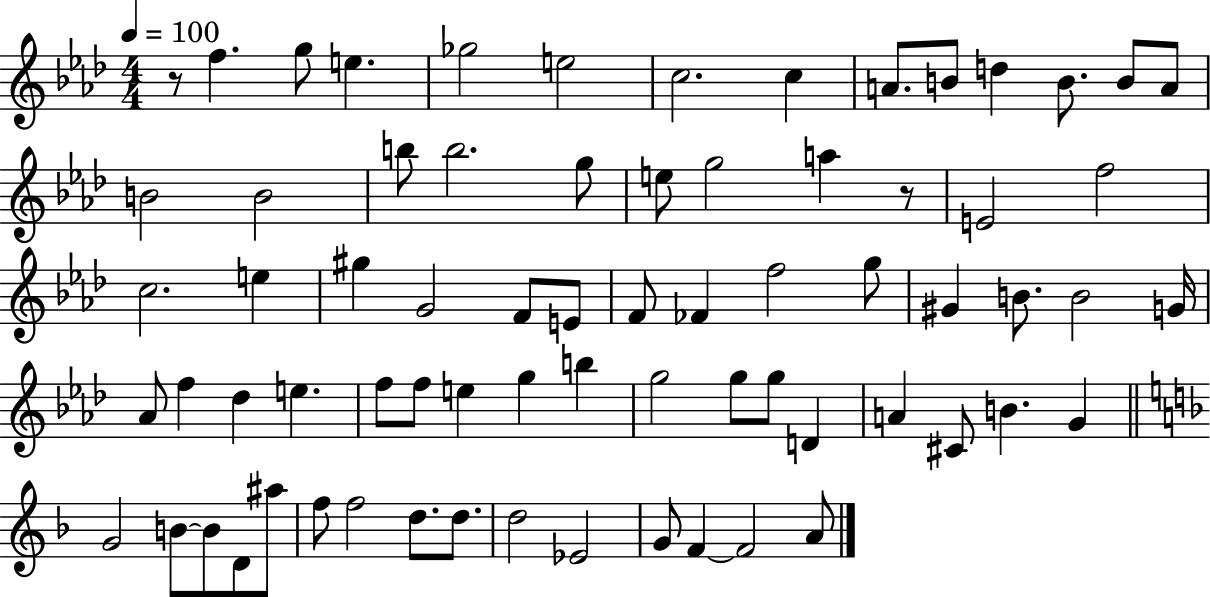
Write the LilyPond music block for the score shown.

{
  \clef treble
  \numericTimeSignature
  \time 4/4
  \key aes \major
  \tempo 4 = 100
  r8 f''4. g''8 e''4. | ges''2 e''2 | c''2. c''4 | a'8. b'8 d''4 b'8. b'8 a'8 | \break b'2 b'2 | b''8 b''2. g''8 | e''8 g''2 a''4 r8 | e'2 f''2 | \break c''2. e''4 | gis''4 g'2 f'8 e'8 | f'8 fes'4 f''2 g''8 | gis'4 b'8. b'2 g'16 | \break aes'8 f''4 des''4 e''4. | f''8 f''8 e''4 g''4 b''4 | g''2 g''8 g''8 d'4 | a'4 cis'8 b'4. g'4 | \break \bar "||" \break \key d \minor g'2 b'8~ b'8 d'8 ais''8 | f''8 f''2 d''8. d''8. | d''2 ees'2 | g'8 f'4~ f'2 a'8 | \break \bar "|."
}